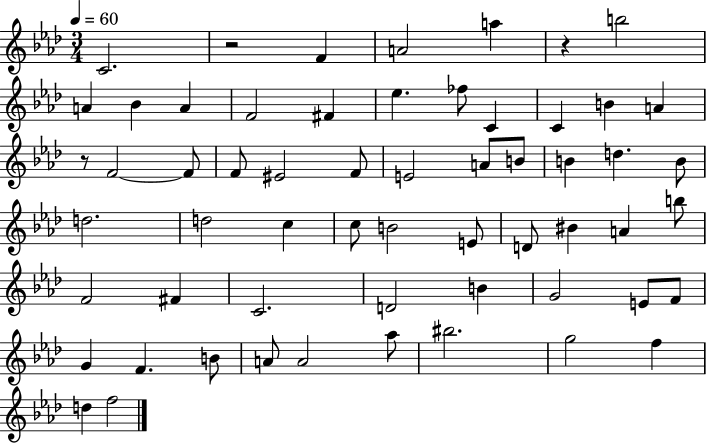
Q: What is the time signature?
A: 3/4